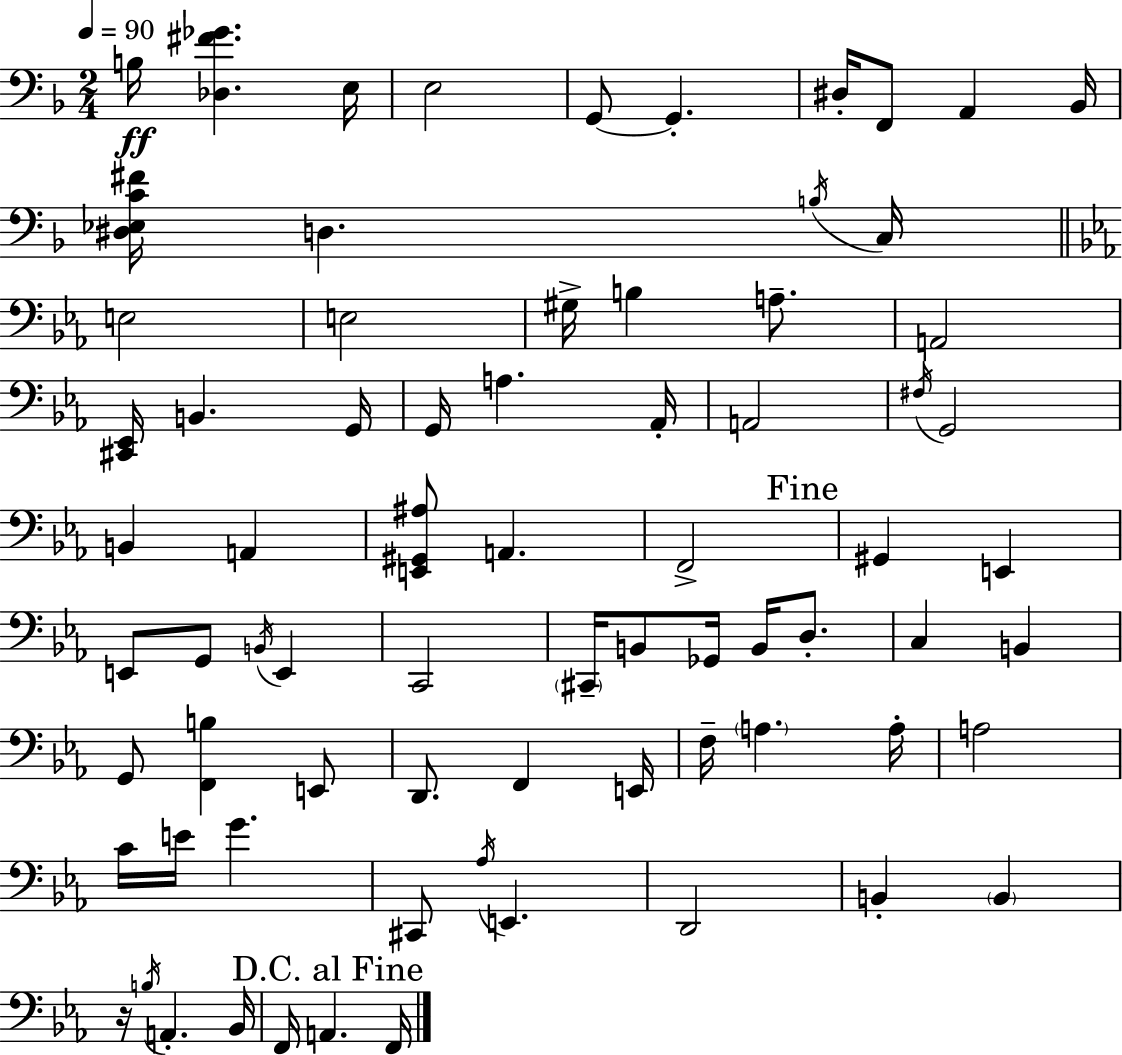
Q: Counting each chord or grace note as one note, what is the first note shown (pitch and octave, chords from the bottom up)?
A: B3